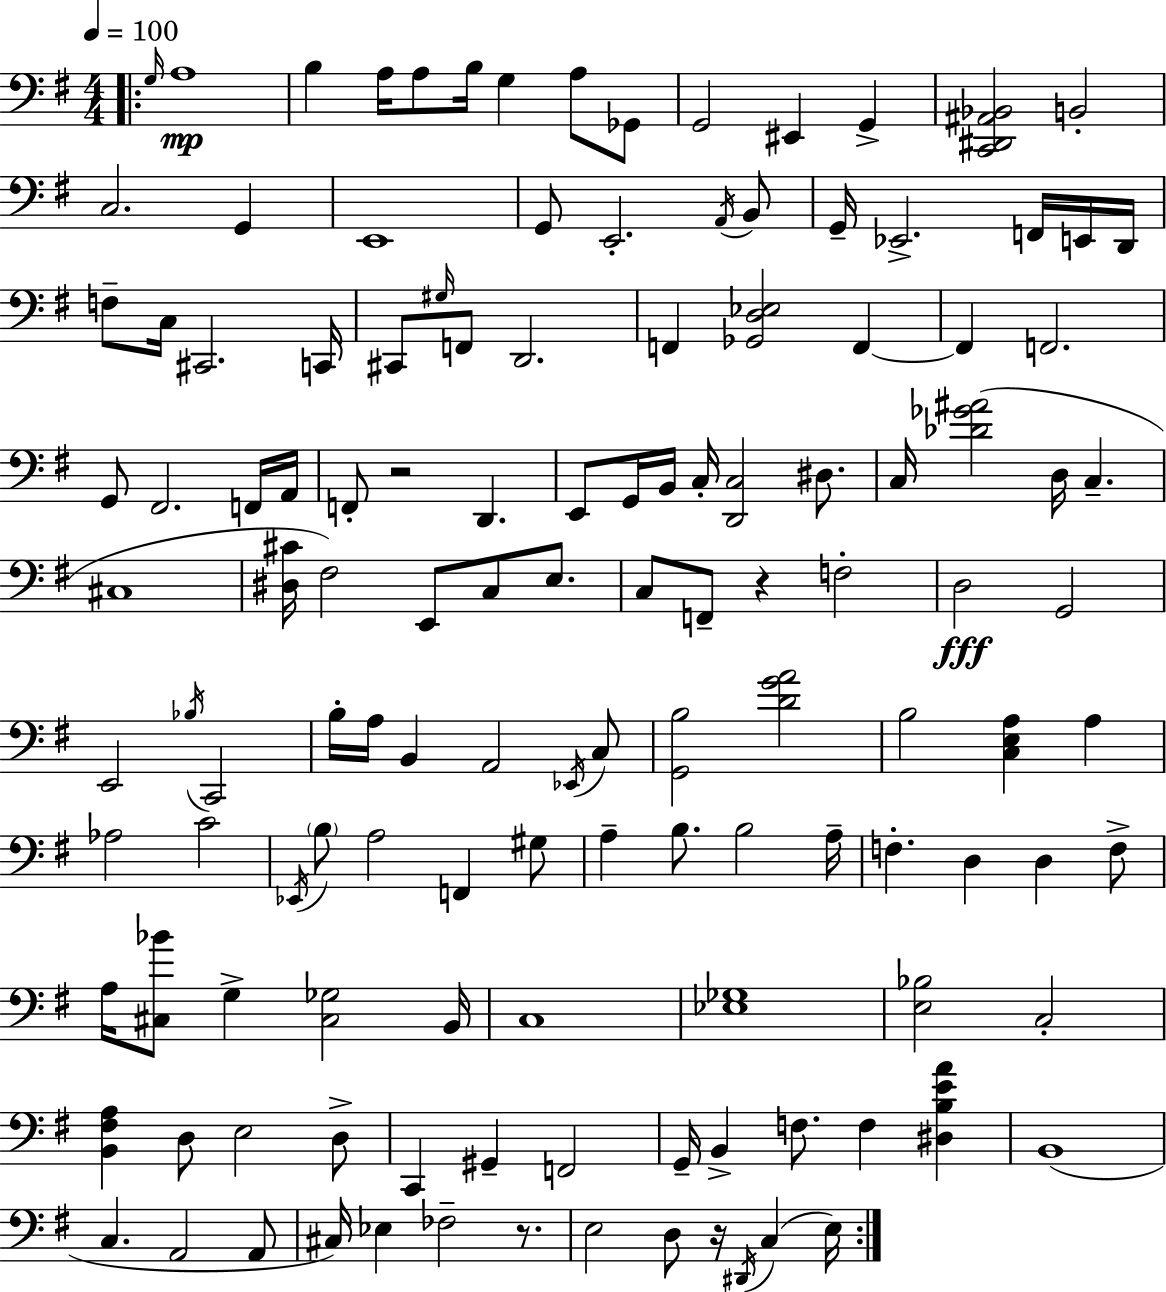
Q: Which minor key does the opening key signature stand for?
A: E minor